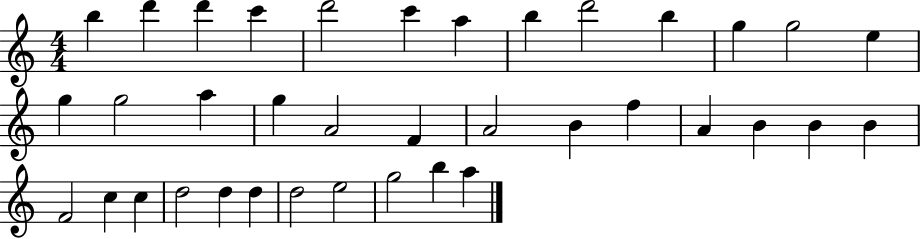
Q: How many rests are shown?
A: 0